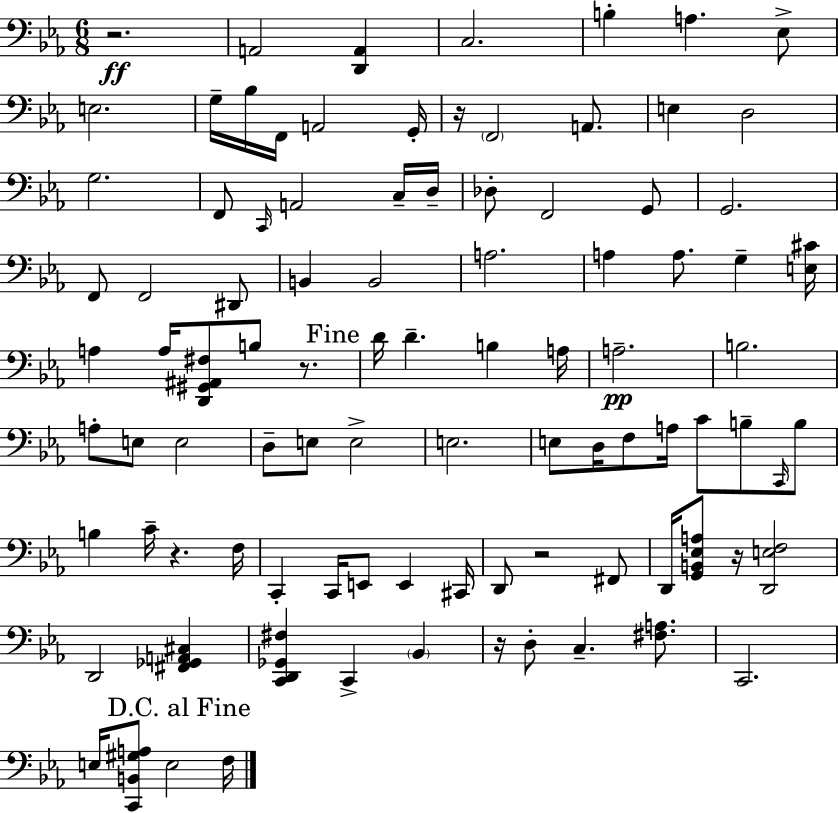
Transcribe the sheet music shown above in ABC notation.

X:1
T:
M:6/8
L:1/8
K:Cm clef=bass
!ff!z6 | =A,,4 [D,,=A,,]2 | C,6 | .=B,2 =A,3 !accent!E, |
=E,6 | !tenuto!G,/2 B,/2 F,,/2 =A,,4 .G,,/2 | z/2 F,,4 =A,,3/2 | =E,2 D,4 |
G,6 | F,, {C,,/2} =A,,4 !tenuto!C,/2 !tenuto!D,/2 | ._D, F,,4 G,, | G,,6 |
F,, F,,4 ^D,, | =B,,2 =B,,4 | =A,6 | =A,2 =A,3/2 !tenuto!G,2 [=E,^C]/2 |
=A,2 =A,/2 [D,,^G,,^A,,^F,] =B, z3/2 "^Fine"| D/2 !tenuto!D3 =B,2 =A,/2 | !pp!!tenuto!=A,6 | =B,6 |
.=A, =E, =E,4 | !tenuto!D, =E, !accent!=E,4 | =E,6 | =E, D,/2 F, =A,/2 C !tenuto!=B, {C,,/2} =B, |
=B,2 !tenuto!C/2 z3 F,/2 | .C,,2 C,,/2 =E,, =E,,2 ^C,,/2 | D,, z4 ^F,, | D,,/2 [G,,=B,,E,=A,] z/2 [D,,=E,F,]4 |
D,,4 [^F,,_G,,=A,,^C,]2 | [C,,D,,_G,,^F,]2 !accent!C,,2 B,,2 | z/2 .D, !tenuto!C,3 [^F,=A,]3/2 | C,,6 |
=E,/2 [C,,=B,,^G,=A,] =E,4 F,/2 "^D.C. al Fine"|]